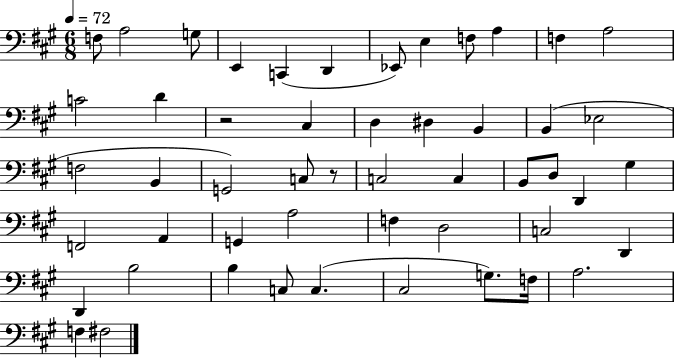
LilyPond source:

{
  \clef bass
  \numericTimeSignature
  \time 6/8
  \key a \major
  \tempo 4 = 72
  f8 a2 g8 | e,4 c,4( d,4 | ees,8) e4 f8 a4 | f4 a2 | \break c'2 d'4 | r2 cis4 | d4 dis4 b,4 | b,4( ees2 | \break f2 b,4 | g,2) c8 r8 | c2 c4 | b,8 d8 d,4 gis4 | \break f,2 a,4 | g,4 a2 | f4 d2 | c2 d,4 | \break d,4 b2 | b4 c8 c4.( | cis2 g8.) f16 | a2. | \break f4 fis2 | \bar "|."
}